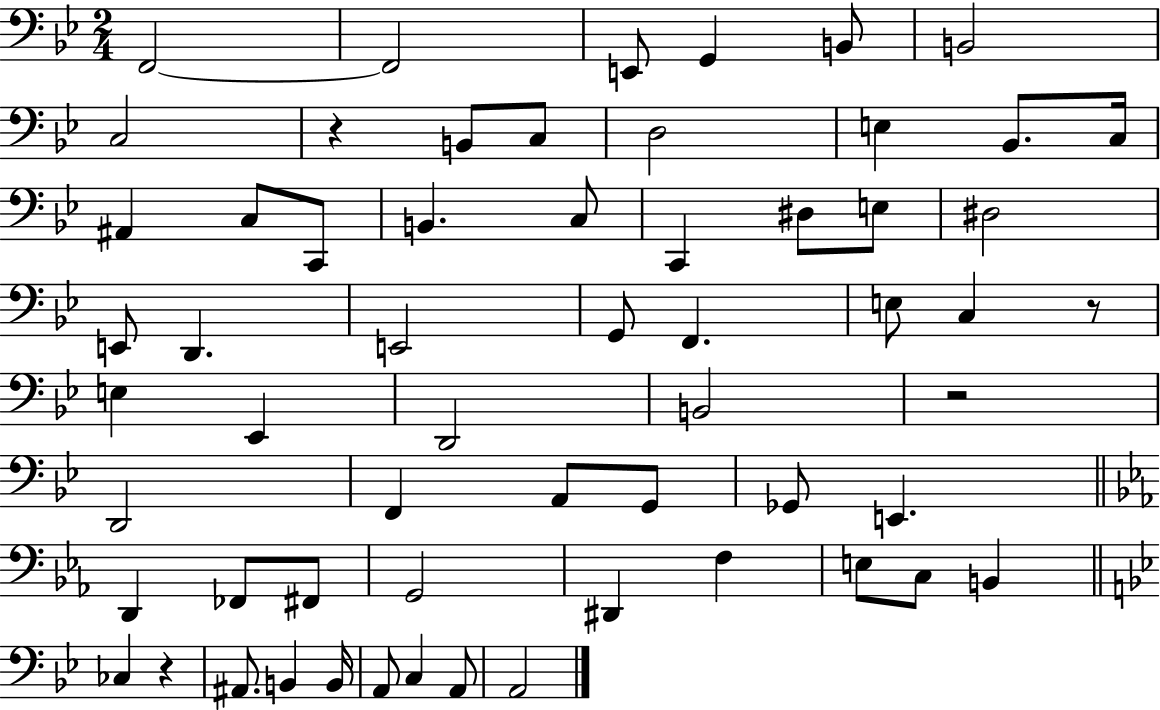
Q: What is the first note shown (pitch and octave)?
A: F2